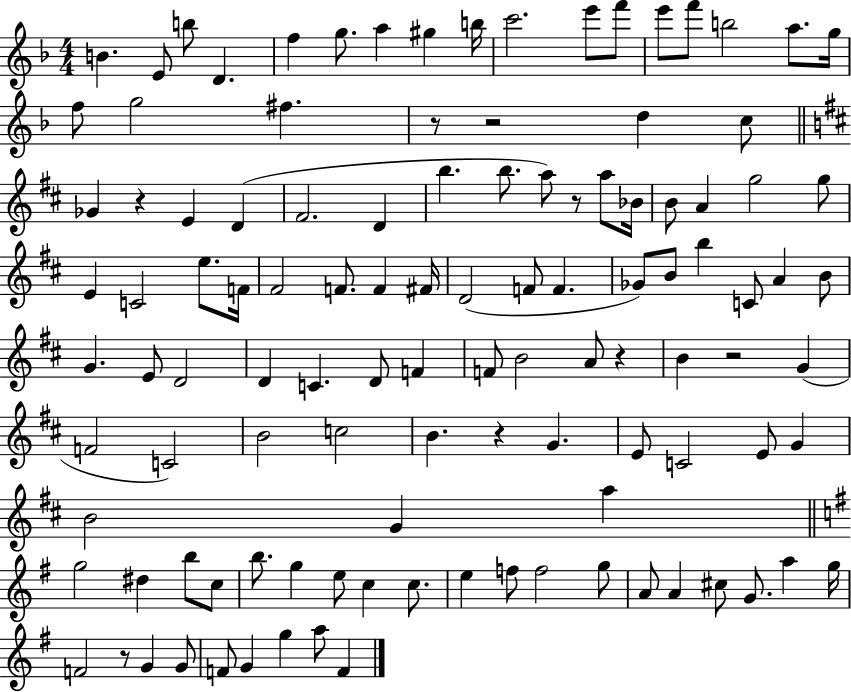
{
  \clef treble
  \numericTimeSignature
  \time 4/4
  \key f \major
  b'4. e'8 b''8 d'4. | f''4 g''8. a''4 gis''4 b''16 | c'''2. e'''8 f'''8 | e'''8 f'''8 b''2 a''8. g''16 | \break f''8 g''2 fis''4. | r8 r2 d''4 c''8 | \bar "||" \break \key d \major ges'4 r4 e'4 d'4( | fis'2. d'4 | b''4. b''8. a''8) r8 a''8 bes'16 | b'8 a'4 g''2 g''8 | \break e'4 c'2 e''8. f'16 | fis'2 f'8. f'4 fis'16 | d'2( f'8 f'4. | ges'8) b'8 b''4 c'8 a'4 b'8 | \break g'4. e'8 d'2 | d'4 c'4. d'8 f'4 | f'8 b'2 a'8 r4 | b'4 r2 g'4( | \break f'2 c'2) | b'2 c''2 | b'4. r4 g'4. | e'8 c'2 e'8 g'4 | \break b'2 g'4 a''4 | \bar "||" \break \key g \major g''2 dis''4 b''8 c''8 | b''8. g''4 e''8 c''4 c''8. | e''4 f''8 f''2 g''8 | a'8 a'4 cis''8 g'8. a''4 g''16 | \break f'2 r8 g'4 g'8 | f'8 g'4 g''4 a''8 f'4 | \bar "|."
}